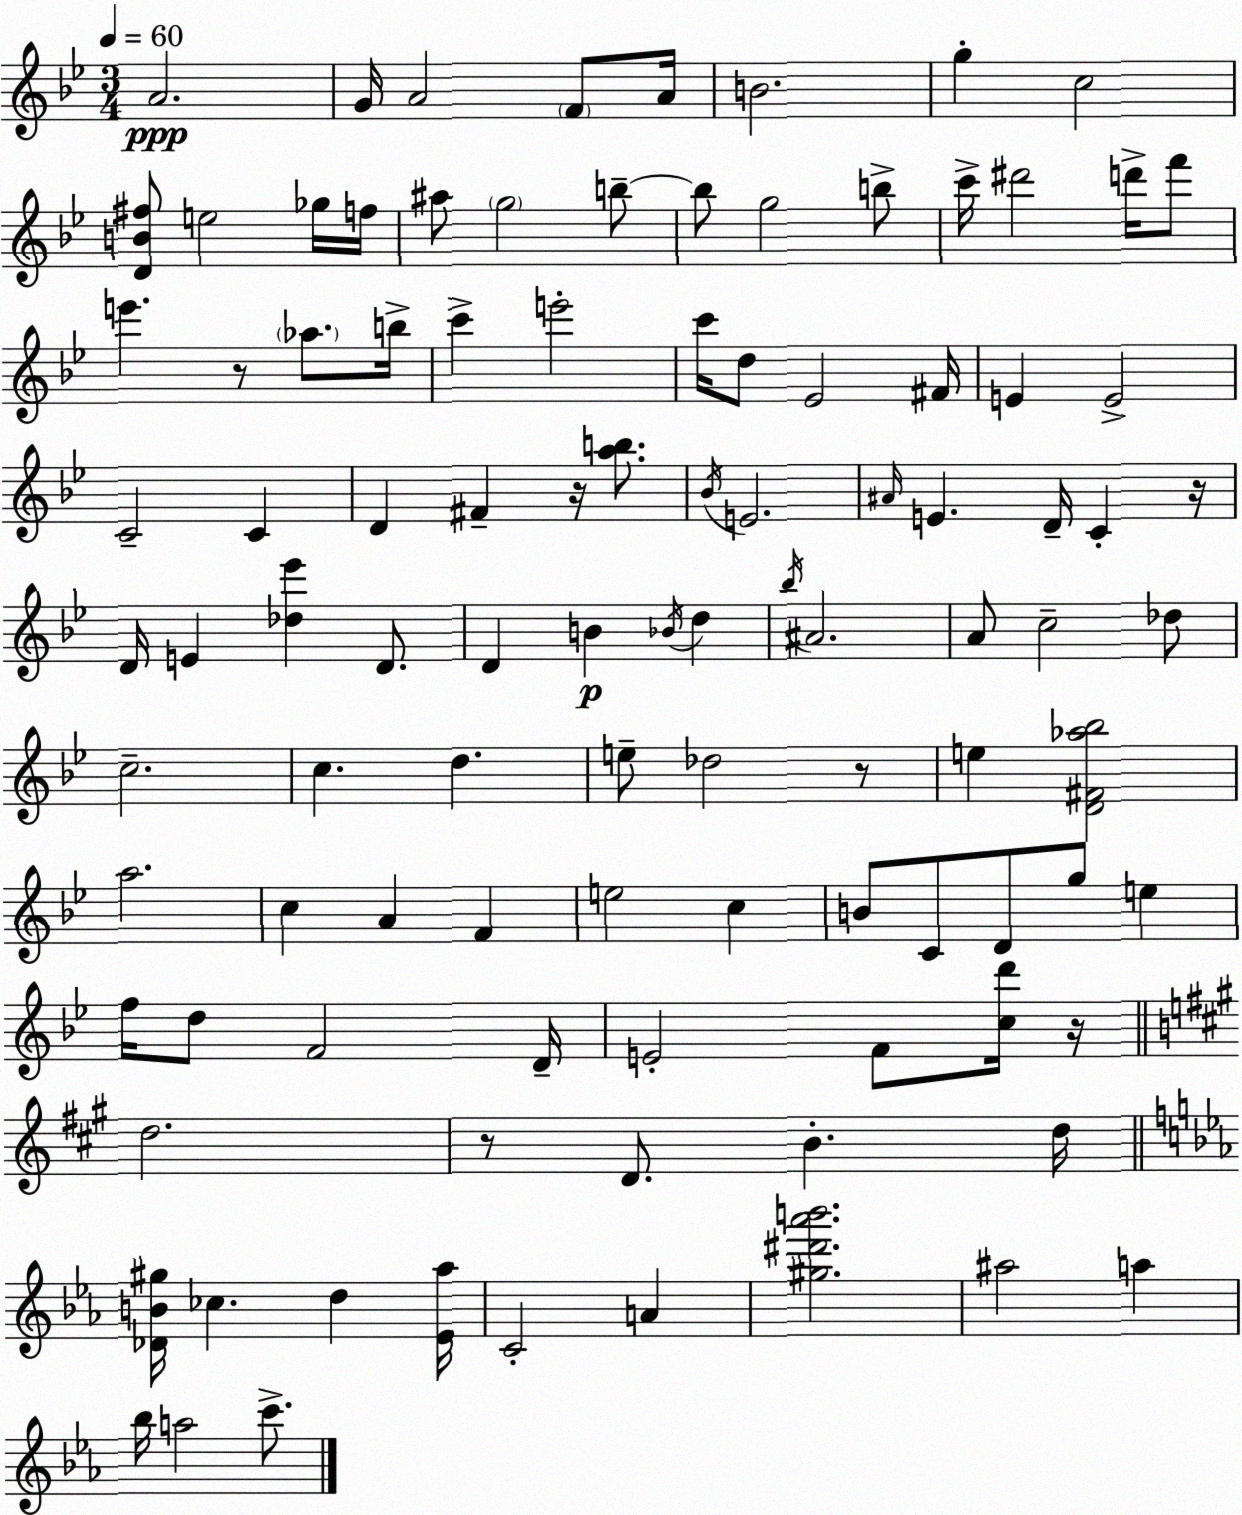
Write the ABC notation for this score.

X:1
T:
M:3/4
L:1/8
Q:1/4=60
K:Bb
!ppp!A6 | G/2 A4 F A/2 | =B6 | .g2 c4 |
[D=B^f] =e4 _g/2 =f/2 | ^a g4 !tenuto!=b- | =b g4 !accent!=b | !accent!c'/2 ^d'4 !accent!=d'/2 f' |
=e'3 z _a3/2 !accent!=b/2 | !accent!c'2 .=e'4 | c'/2 d E4 ^F/2 | =E2 !accent!=E4 |
!tenuto!C4 C2 | D2 !tenuto!^F2 z/2 [a=b]3/2 | {/B/2} =E6 | {^A/2} =E3 !tenuto!D/2 .C2 z/2 |
D/2 =E2 [_d_e']2 =D3/2 | D2 !p!=B2 {/_B/2} d2 | {/b/2} ^A6 | A !tenuto!c4 _d |
!tenuto!c6 | c3 d3 | !tenuto!=e _d4 z | =e2 [D^F_ab]4 |
a6 | c2 A2 F2 | =e4 c2 | =B C D g =e2 |
f/2 d F4 !tenuto!D/2 | .=E4 F [cd']/2 z/2 ||
K:A
d6 | z D3/2 .B3 d/2 ||
K:Eb
[_D=B^g]/2 _c3 =d2 [Ea]/2 | .C4 =A2 | [^g^d'a'=b']6 | ^a4 =a2 |
b/2 =a4 !accent!c'3/2 |]